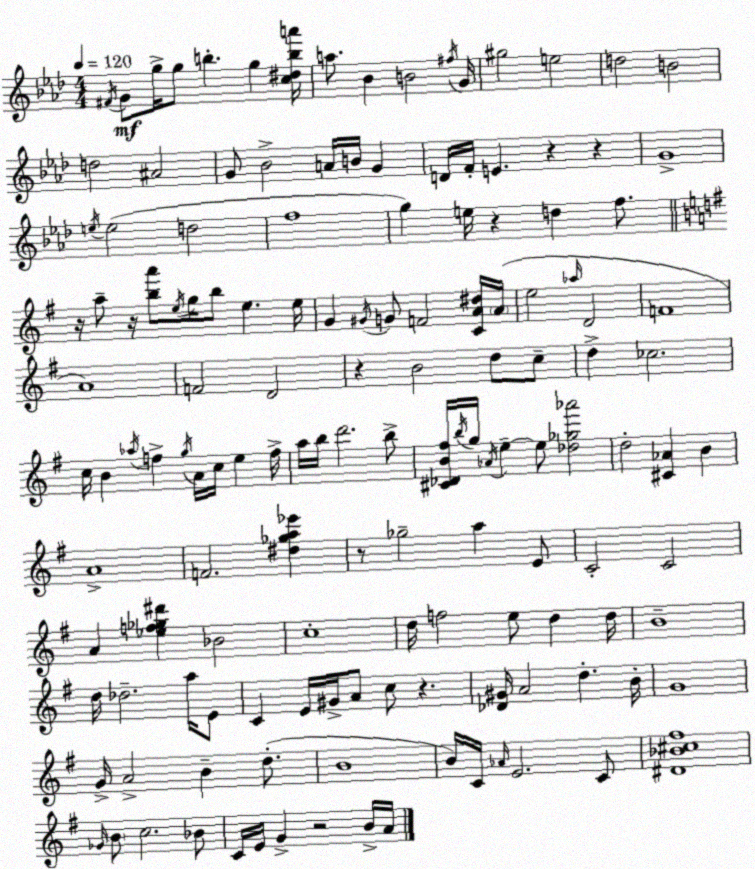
X:1
T:
M:4/4
L:1/8
Q:1/4=120
K:Fm
{/^F/2} !mf!G !accent!g/2 g .=b3 g2 [c^d=b=a']/2 | =a3/2 B2 =B4 {/^f/2} G/2 | ^g4 =e4 | =d4 =B4 |
=d4 ^A4 | G !accent!B4 =A/2 =B/2 G2 | =D/2 .F/2 =E3 z2 z2 | !accent!G8 |
{/=e/2} (=e4 =d4 | f8 | g2) =e/2 z2 =d2 f3/2 ||
K:G
z/2 !tenuto!a z/2 [ba'] {/e/2} g/2 b e3 e/2 | G2 {/^G/2} =G =F4 [CA^d]/2 (A/2 | e4 {_a/2} D4 | =F8 |
A8) | =F4 D4 | z2 B4 d !tenuto!c | !accent!d2 _c6 |
c/2 B2 {/_a/2} !accent!=f2 {/g/2} =A/2 c/2 e2 !accent!=f/2 | a/2 b/2 d'6 !accent!b | [^C_DBf]/2 {/b/2} g/2 {/_A/2} !tenuto!e2- e [_d_g_a']4 | .d4 [^C_A]2 B2 |
!accent!A8 | =F6 [^d_ga_e']2 | z !tenuto!_g4 a2 E | .C4 C4 |
A2 [_e=f_g^d']2 _B4 | .c8 | d/2 =f4 e d2 d/2 | !tenuto!B8 |
d/2 !tenuto!_d6 a/2 E | C2 E/2 !accent!^G/2 A c z3 | [_D^G]/2 A4 .=d3 .B/2 | G8 |
!accent!G/2 !accent!A4 !tenuto!B2 (.d3/2 | B8 | B/2) C/2 {_A/2} E6 C | [^D_B^cf]8 |
{_G/2} B c6 _B | C/2 E/2 !accent!G2 z4 !accent!B/2 A/2 |]